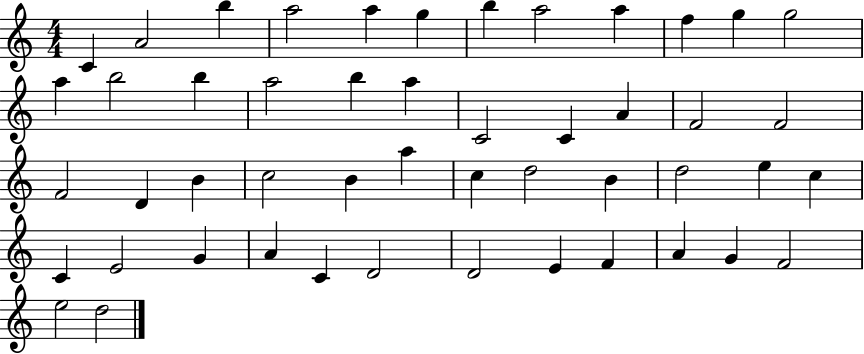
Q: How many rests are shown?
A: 0